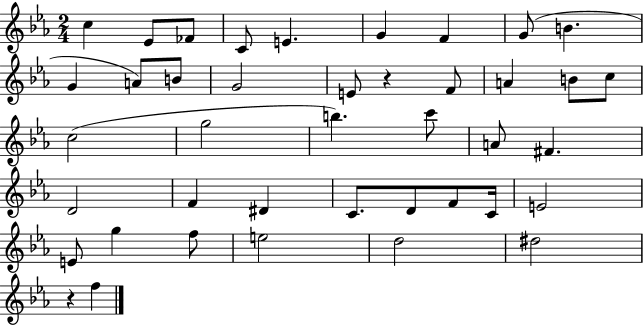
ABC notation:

X:1
T:
M:2/4
L:1/8
K:Eb
c2 E _F | C =E3 | G2 F2 | (G =B3 |
G2 =A) =B | G4 | =E z2 F | =A2 =B c |
(c4 | g4 | =b3) c' | =A ^F3 |
D4 | F2 ^D2 | C3/2 D F C/2 | =E4 |
=E g2 f | =e4 | d4 | ^d4 |
z2 f2 |]